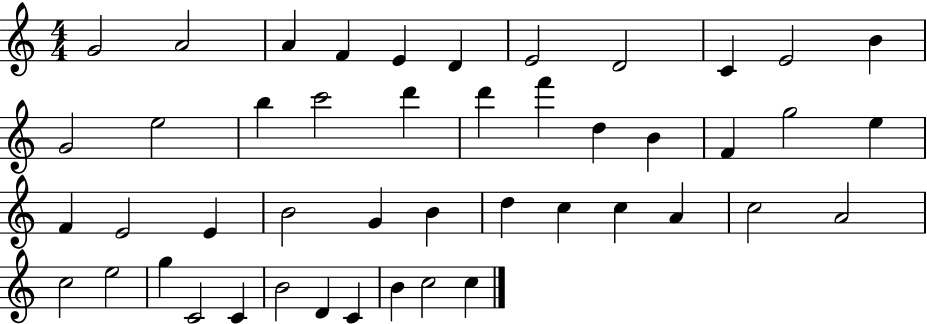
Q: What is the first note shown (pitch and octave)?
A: G4